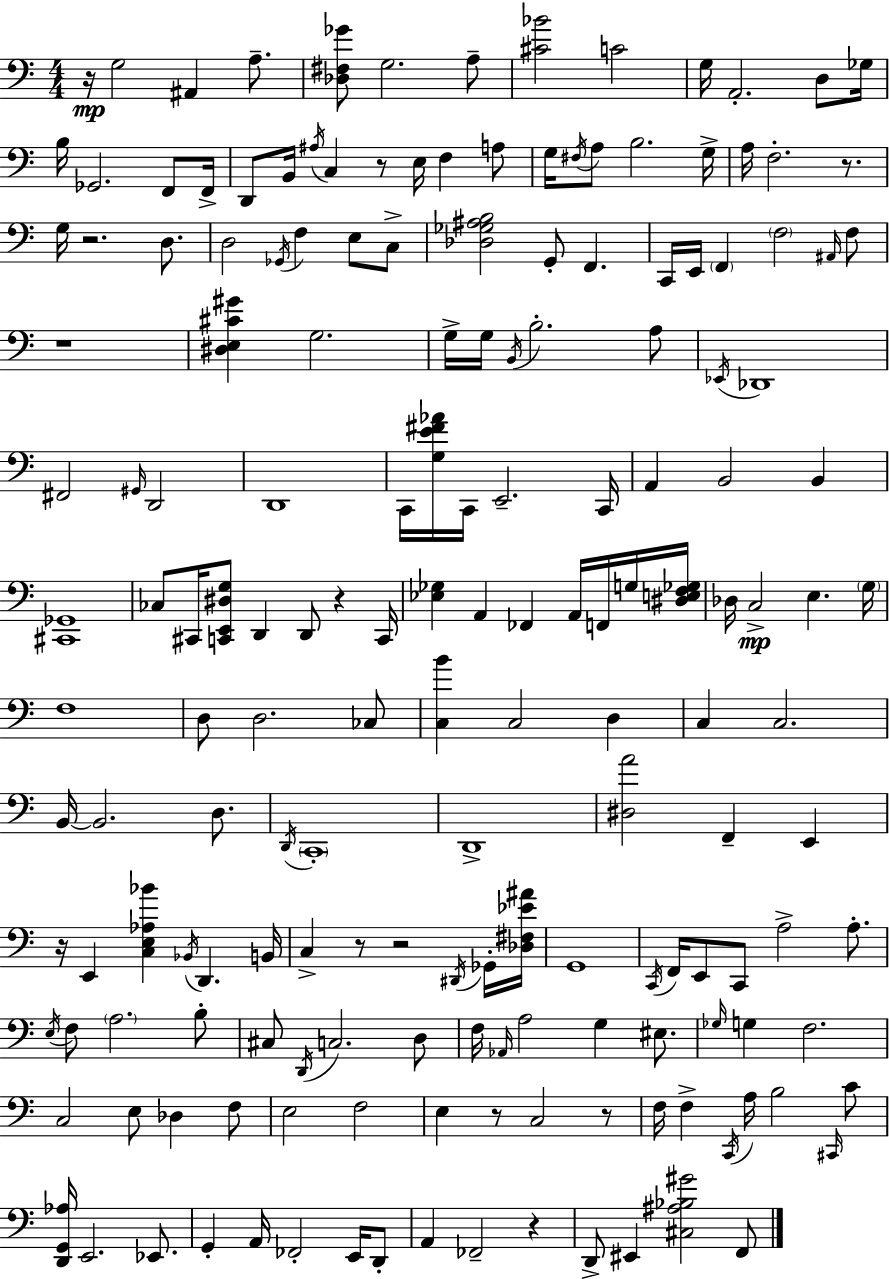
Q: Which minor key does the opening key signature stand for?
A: A minor